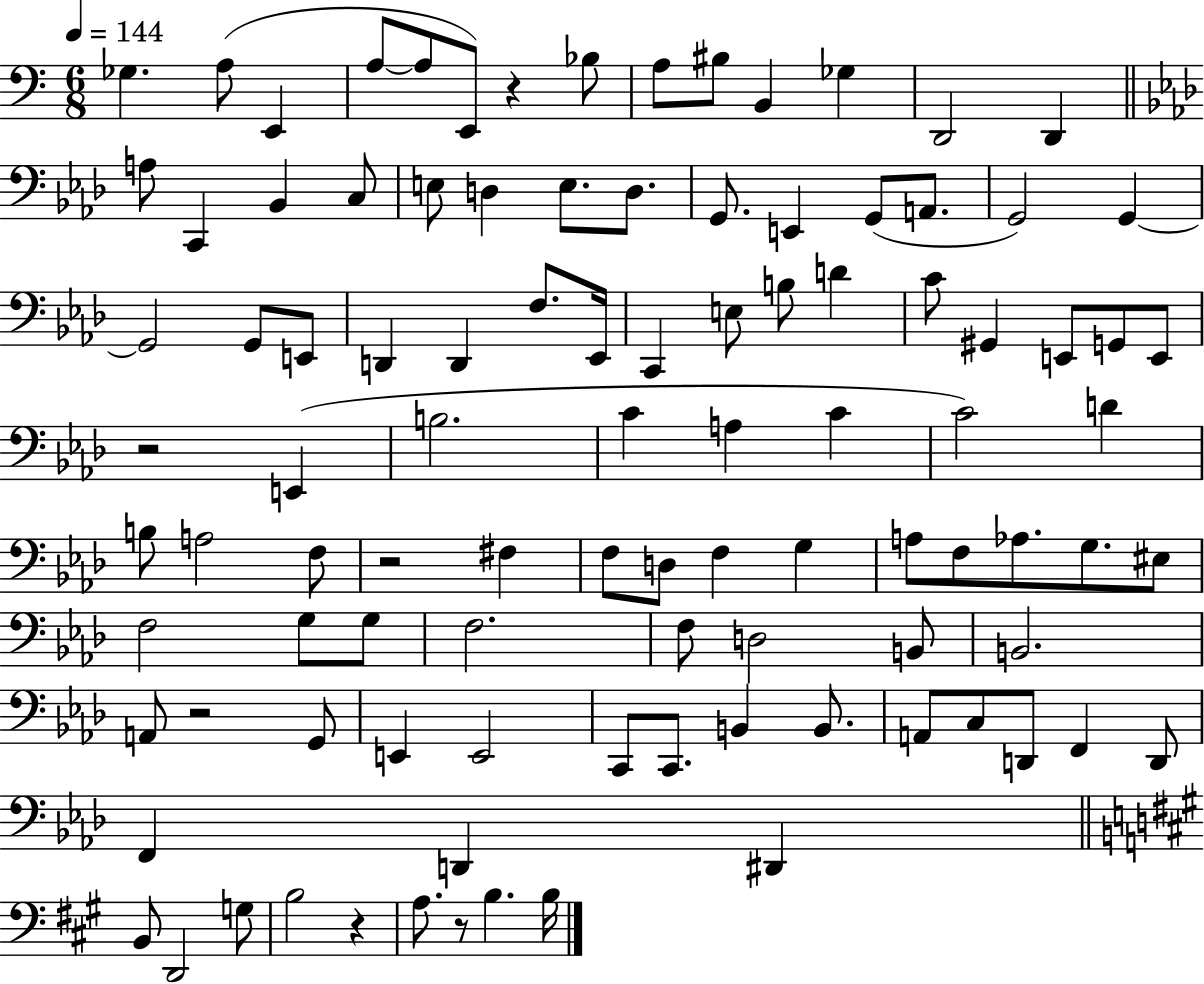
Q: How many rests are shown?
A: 6